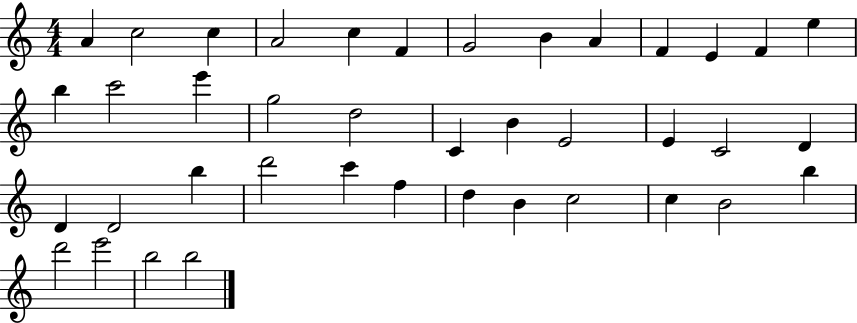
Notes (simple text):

A4/q C5/h C5/q A4/h C5/q F4/q G4/h B4/q A4/q F4/q E4/q F4/q E5/q B5/q C6/h E6/q G5/h D5/h C4/q B4/q E4/h E4/q C4/h D4/q D4/q D4/h B5/q D6/h C6/q F5/q D5/q B4/q C5/h C5/q B4/h B5/q D6/h E6/h B5/h B5/h